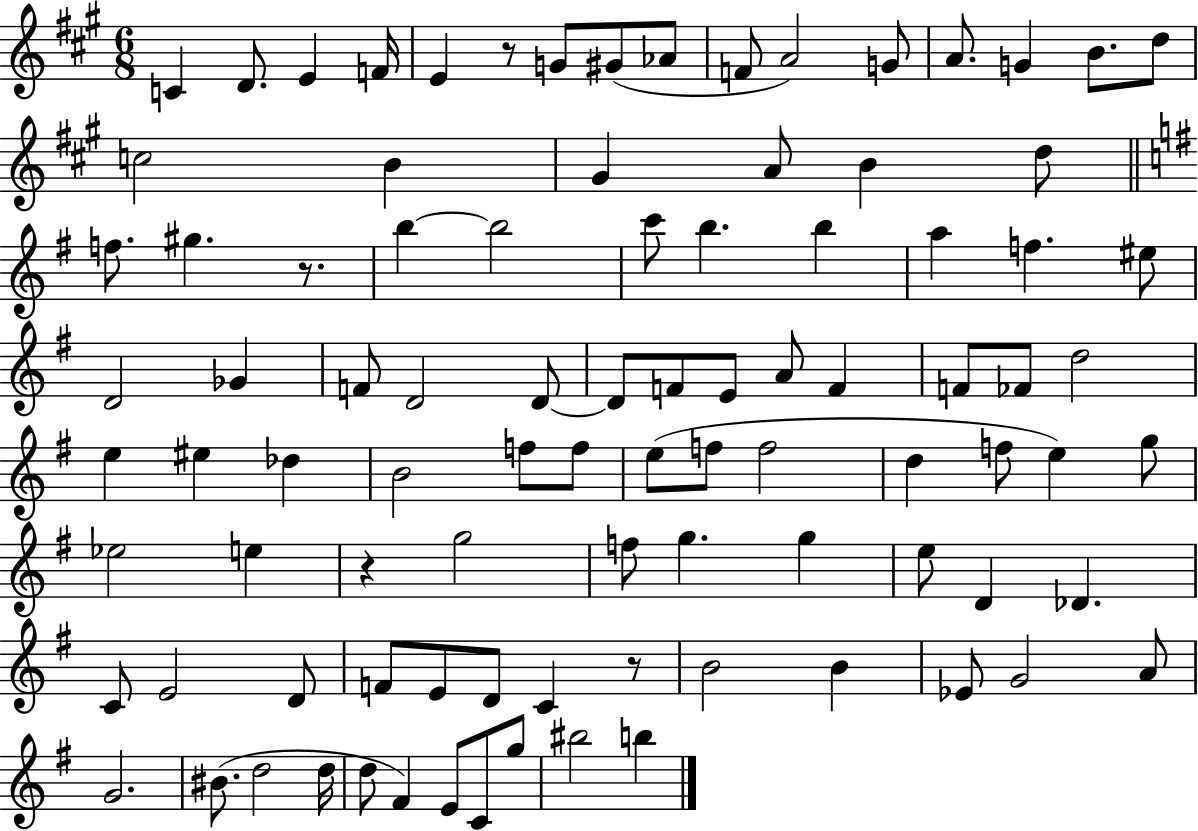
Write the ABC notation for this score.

X:1
T:
M:6/8
L:1/8
K:A
=C2 D3/2 E2 =F/2 | E2 z =G (^G _A | =F A4) =G | A3/2 =G2 B3/2 d |
=c4 B2 | G2 A B2 d ||
K:G
=f3/2 ^g3 z3/2 | b2- b4 | c' b3 b2 | a2 =f3 ^e |
D4 _G2 | =F D4 D- | D =F E A =F2 | =F _F d4 |
e2 ^e2 _d2 | B4 =f =f | (e =f =f4 | d2 =f e2) g |
_e4 =e2 | z2 g4 | =f g3 g2 | e D2 _D3 |
C E4 D | =F E D C2 z | B4 B2 | _E G4 A |
G6 | (^B3/2 d4 d/2 | d F2) E C g | ^b4 =b2 |]